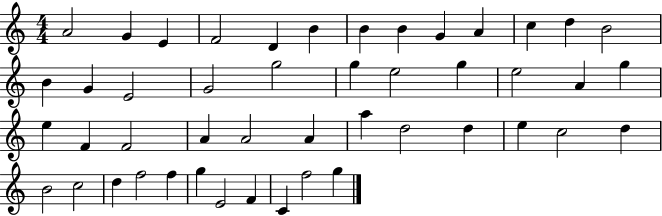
X:1
T:
M:4/4
L:1/8
K:C
A4 G2 E2 | F4 D2 B2 | B2 B2 G2 A2 | c2 d2 B4 |
B2 G2 E4 | G4 g4 | g2 e4 g2 | e4 A2 g2 |
e2 F2 F4 | A2 A4 A2 | a2 d4 d2 | e2 c4 d2 |
B4 c4 | d2 f4 f2 | g2 E4 F2 | C2 f4 g2 |]